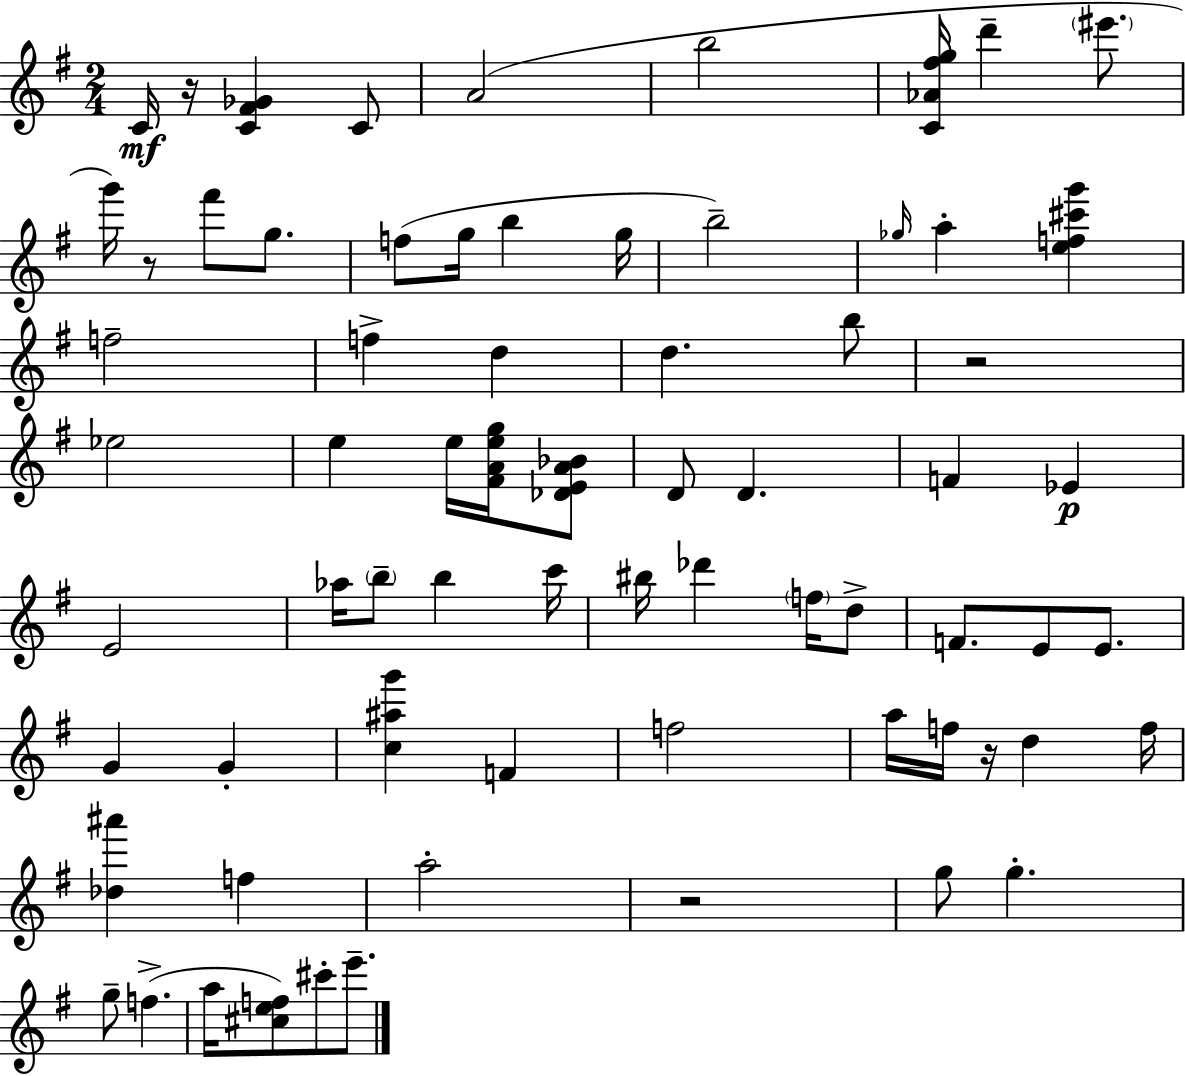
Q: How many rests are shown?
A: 5